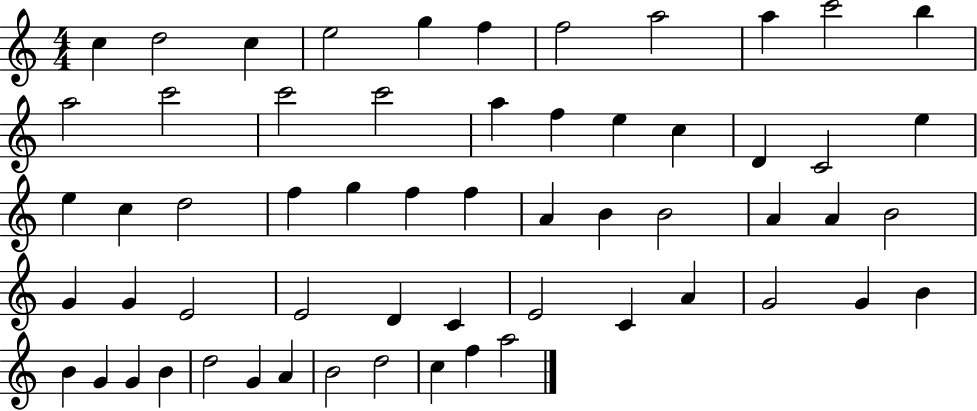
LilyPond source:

{
  \clef treble
  \numericTimeSignature
  \time 4/4
  \key c \major
  c''4 d''2 c''4 | e''2 g''4 f''4 | f''2 a''2 | a''4 c'''2 b''4 | \break a''2 c'''2 | c'''2 c'''2 | a''4 f''4 e''4 c''4 | d'4 c'2 e''4 | \break e''4 c''4 d''2 | f''4 g''4 f''4 f''4 | a'4 b'4 b'2 | a'4 a'4 b'2 | \break g'4 g'4 e'2 | e'2 d'4 c'4 | e'2 c'4 a'4 | g'2 g'4 b'4 | \break b'4 g'4 g'4 b'4 | d''2 g'4 a'4 | b'2 d''2 | c''4 f''4 a''2 | \break \bar "|."
}